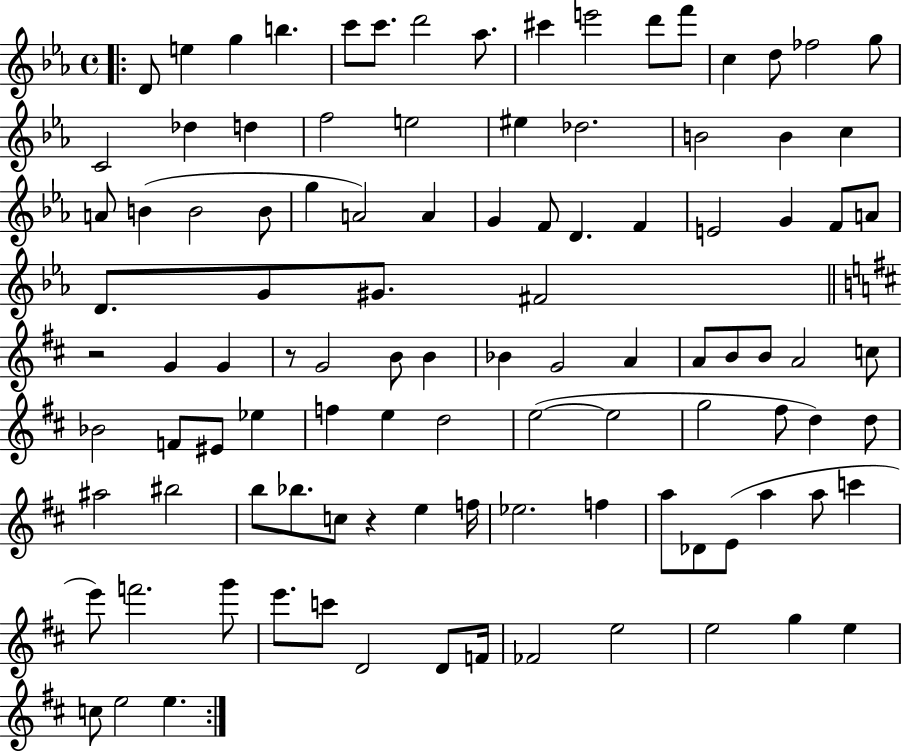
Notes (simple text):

D4/e E5/q G5/q B5/q. C6/e C6/e. D6/h Ab5/e. C#6/q E6/h D6/e F6/e C5/q D5/e Fb5/h G5/e C4/h Db5/q D5/q F5/h E5/h E#5/q Db5/h. B4/h B4/q C5/q A4/e B4/q B4/h B4/e G5/q A4/h A4/q G4/q F4/e D4/q. F4/q E4/h G4/q F4/e A4/e D4/e. G4/e G#4/e. F#4/h R/h G4/q G4/q R/e G4/h B4/e B4/q Bb4/q G4/h A4/q A4/e B4/e B4/e A4/h C5/e Bb4/h F4/e E#4/e Eb5/q F5/q E5/q D5/h E5/h E5/h G5/h F#5/e D5/q D5/e A#5/h B#5/h B5/e Bb5/e. C5/e R/q E5/q F5/s Eb5/h. F5/q A5/e Db4/e E4/e A5/q A5/e C6/q E6/e F6/h. G6/e E6/e. C6/e D4/h D4/e F4/s Fb4/h E5/h E5/h G5/q E5/q C5/e E5/h E5/q.